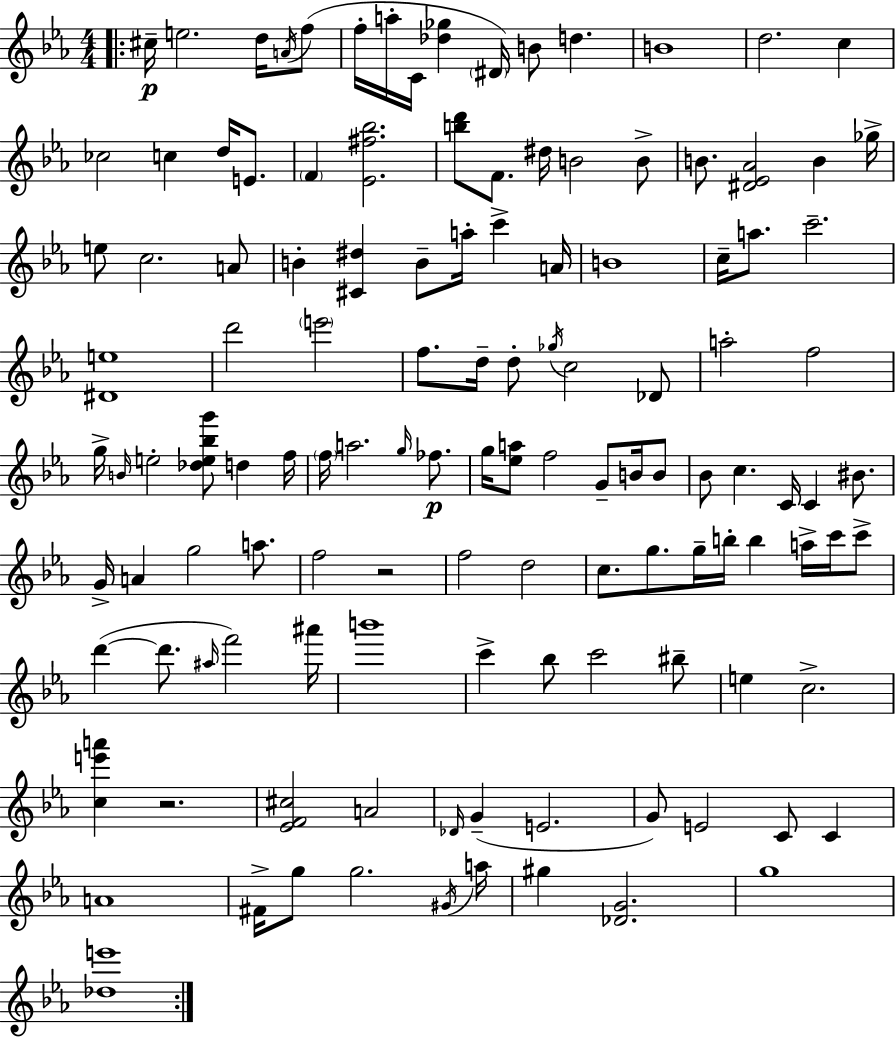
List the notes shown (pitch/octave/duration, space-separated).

C#5/s E5/h. D5/s {A4/s} F5/e F5/s A5/s C4/s [Db5,Gb5]/q D#4/s B4/e D5/q. B4/w D5/h. C5/q Cb5/h C5/q D5/s E4/e. F4/q [Eb4,F#5,Bb5]/h. [B5,D6]/e F4/e. D#5/s B4/h B4/e B4/e. [D#4,Eb4,Ab4]/h B4/q Gb5/s E5/e C5/h. A4/e B4/q [C#4,D#5]/q B4/e A5/s C6/q A4/s B4/w C5/s A5/e. C6/h. [D#4,E5]/w D6/h E6/h F5/e. D5/s D5/e {Gb5/s} C5/h Db4/e A5/h F5/h G5/s {B4/s} E5/h [Db5,E5,Bb5,G6]/e D5/q F5/s F5/s A5/h. {G5/s} Fb5/e. G5/s [Eb5,A5]/e F5/h G4/e B4/s B4/e Bb4/e C5/q. C4/s C4/q B#4/e. G4/s A4/q G5/h A5/e. F5/h R/h F5/h D5/h C5/e. G5/e. G5/s B5/s B5/q A5/s C6/s C6/e D6/q D6/e. {A#5/s} F6/h A#6/s B6/w C6/q Bb5/e C6/h B#5/e E5/q C5/h. [C5,E6,A6]/q R/h. [Eb4,F4,C#5]/h A4/h {Db4/s} G4/q E4/h. G4/e E4/h C4/e C4/q A4/w F#4/s G5/e G5/h. {G#4/s} A5/s G#5/q [Db4,G4]/h. G5/w [Db5,E6]/w